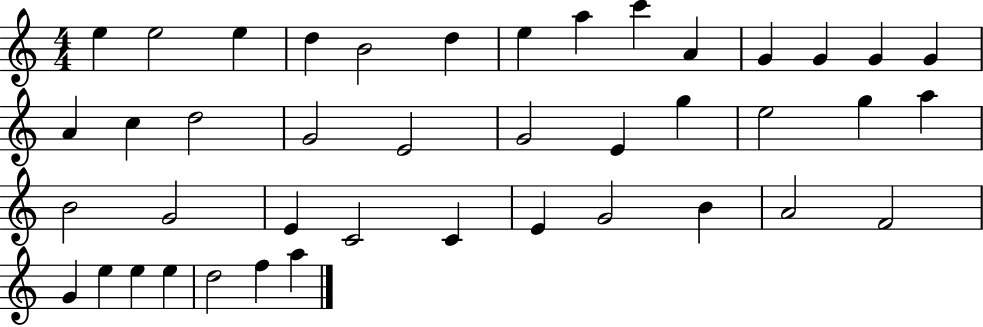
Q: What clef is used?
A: treble